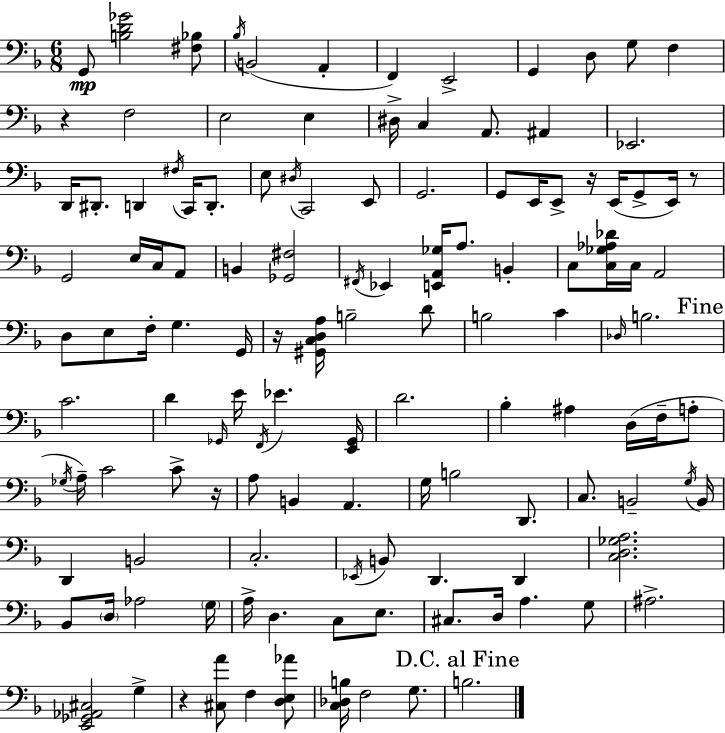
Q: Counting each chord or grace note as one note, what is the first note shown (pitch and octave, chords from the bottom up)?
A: G2